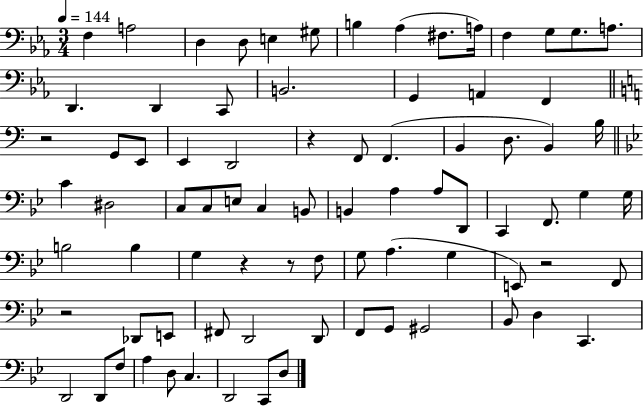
F3/q A3/h D3/q D3/e E3/q G#3/e B3/q Ab3/q F#3/e. A3/s F3/q G3/e G3/e. A3/e. D2/q. D2/q C2/e B2/h. G2/q A2/q F2/q R/h G2/e E2/e E2/q D2/h R/q F2/e F2/q. B2/q D3/e. B2/q B3/s C4/q D#3/h C3/e C3/e E3/e C3/q B2/e B2/q A3/q A3/e D2/e C2/q F2/e. G3/q G3/s B3/h B3/q G3/q R/q R/e F3/e G3/e A3/q. G3/q E2/e R/h F2/e R/h Db2/e E2/e F#2/e D2/h D2/e F2/e G2/e G#2/h Bb2/e D3/q C2/q. D2/h D2/e F3/e A3/q D3/e C3/q. D2/h C2/e D3/e